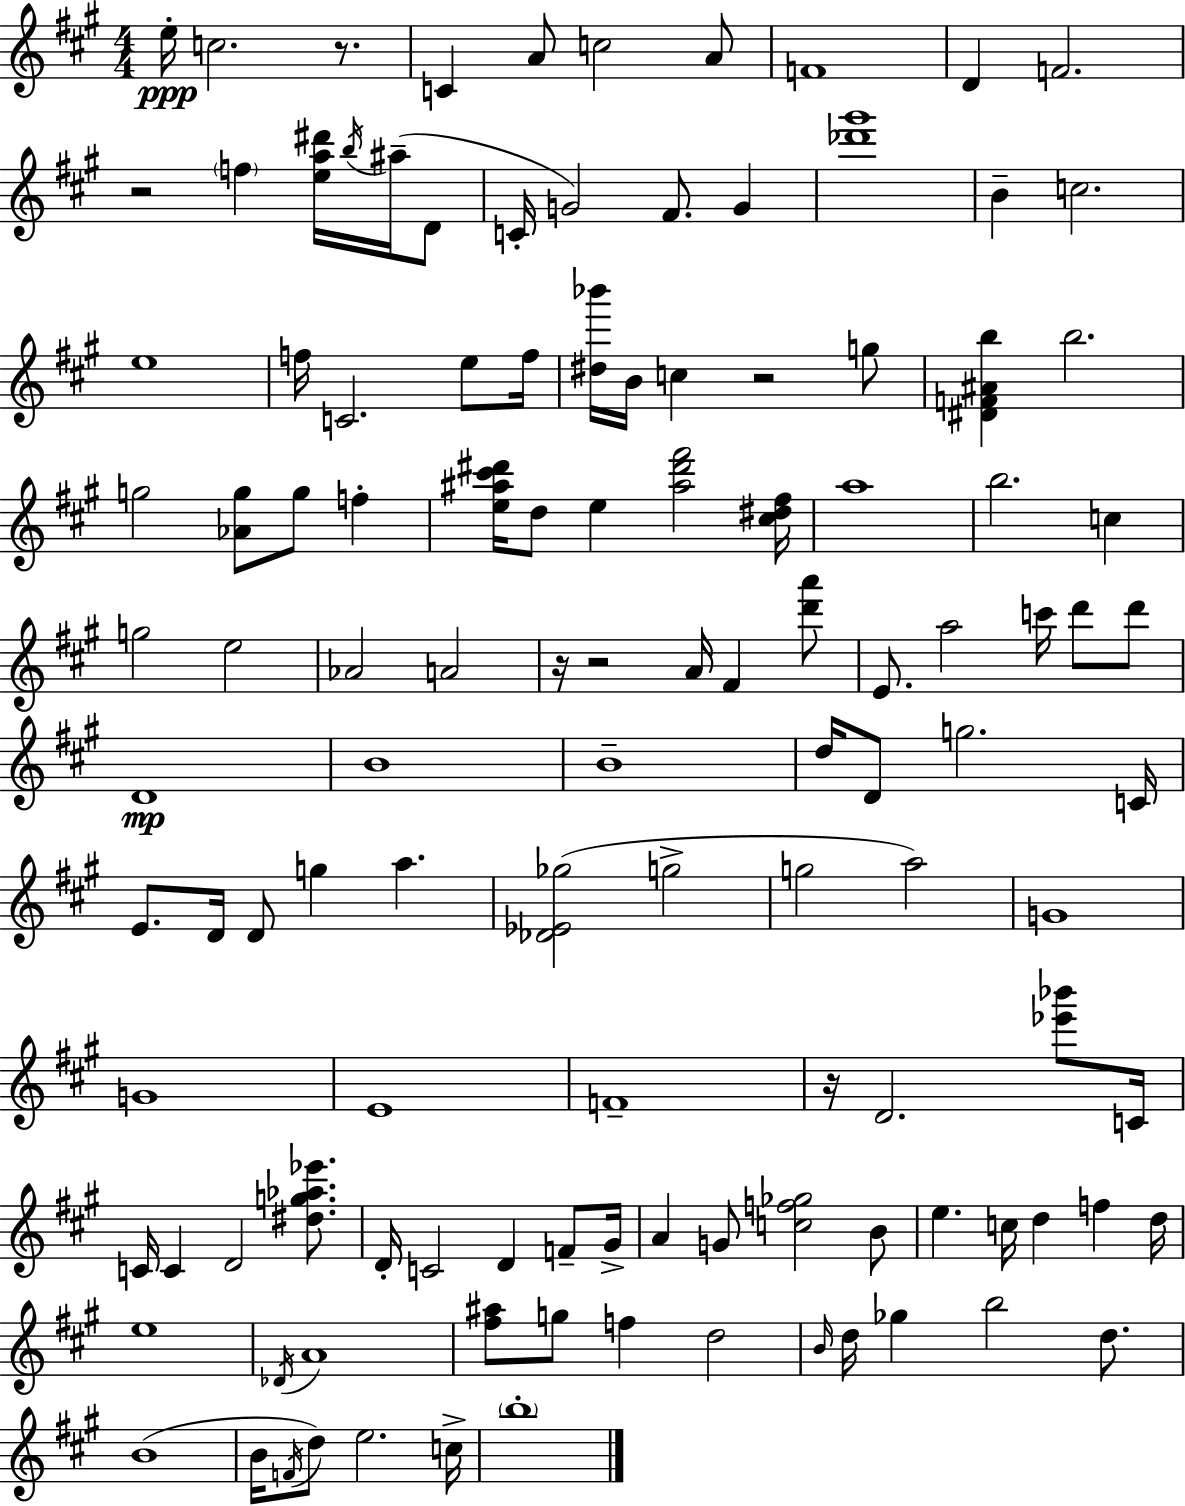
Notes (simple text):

E5/s C5/h. R/e. C4/q A4/e C5/h A4/e F4/w D4/q F4/h. R/h F5/q [E5,A5,D#6]/s {B5/s} A#5/s D4/e C4/s G4/h F#4/e. G4/q [Db6,G#6]/w B4/q C5/h. E5/w F5/s C4/h. E5/e F5/s [D#5,Bb6]/s B4/s C5/q R/h G5/e [D#4,F4,A#4,B5]/q B5/h. G5/h [Ab4,G5]/e G5/e F5/q [E5,A#5,C#6,D#6]/s D5/e E5/q [A#5,D#6,F#6]/h [C#5,D#5,F#5]/s A5/w B5/h. C5/q G5/h E5/h Ab4/h A4/h R/s R/h A4/s F#4/q [D6,A6]/e E4/e. A5/h C6/s D6/e D6/e D4/w B4/w B4/w D5/s D4/e G5/h. C4/s E4/e. D4/s D4/e G5/q A5/q. [Db4,Eb4,Gb5]/h G5/h G5/h A5/h G4/w G4/w E4/w F4/w R/s D4/h. [Eb6,Bb6]/e C4/s C4/s C4/q D4/h [D#5,G5,Ab5,Eb6]/e. D4/s C4/h D4/q F4/e G#4/s A4/q G4/e [C5,F5,Gb5]/h B4/e E5/q. C5/s D5/q F5/q D5/s E5/w {Db4/s} A4/w [F#5,A#5]/e G5/e F5/q D5/h {B4/s} D5/s Gb5/q B5/h D5/e. B4/w B4/s {F4/s} D5/e E5/h. C5/s B5/w